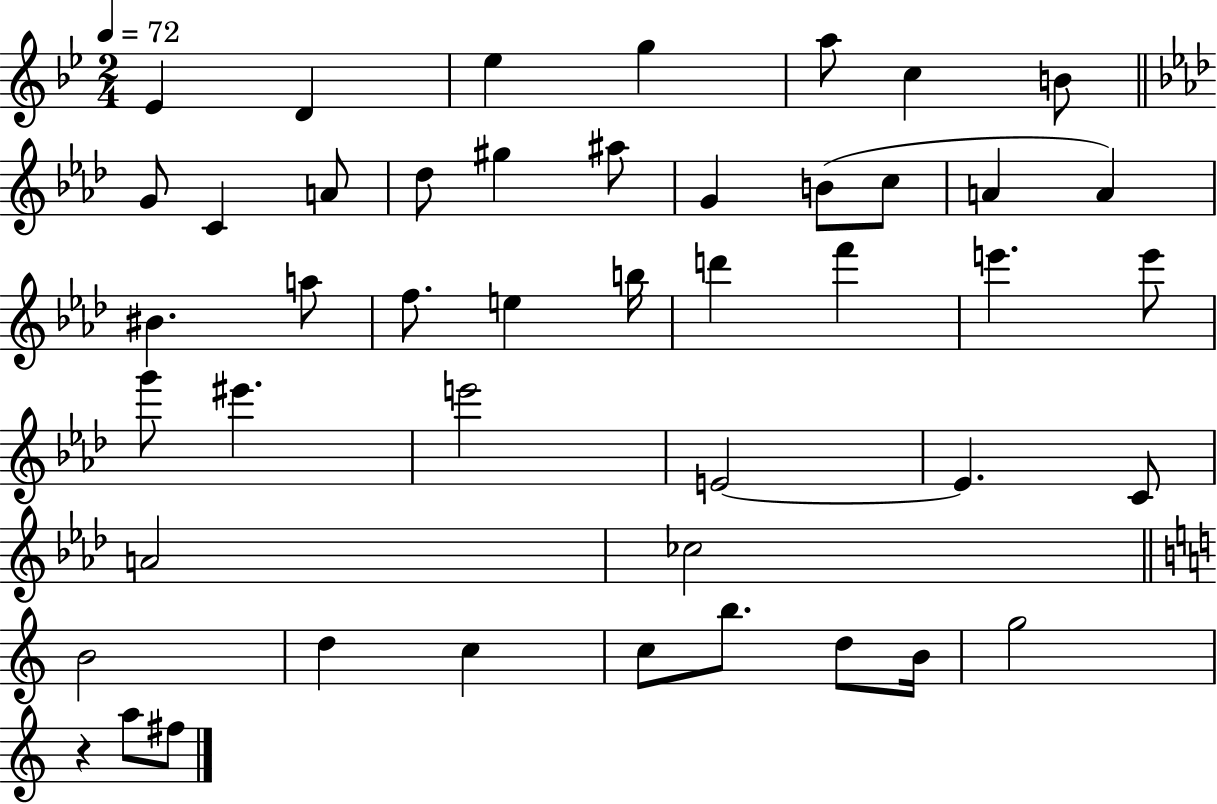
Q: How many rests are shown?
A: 1